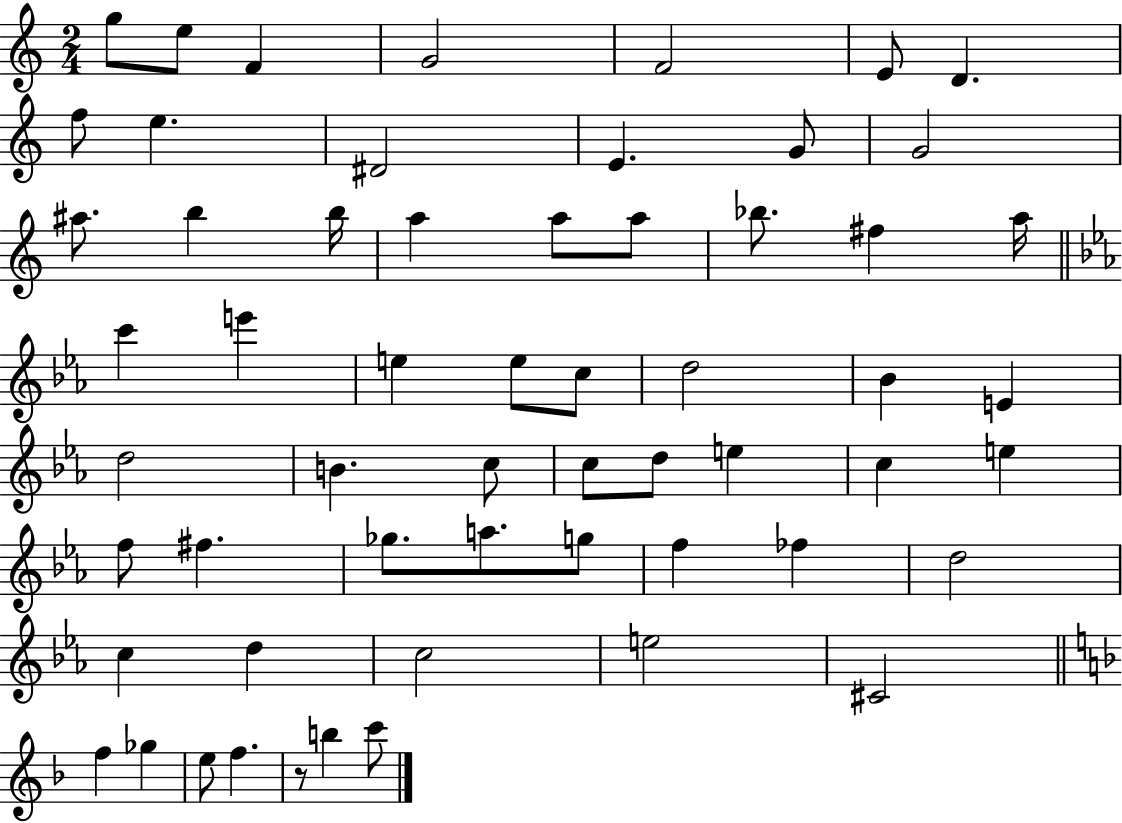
G5/e E5/e F4/q G4/h F4/h E4/e D4/q. F5/e E5/q. D#4/h E4/q. G4/e G4/h A#5/e. B5/q B5/s A5/q A5/e A5/e Bb5/e. F#5/q A5/s C6/q E6/q E5/q E5/e C5/e D5/h Bb4/q E4/q D5/h B4/q. C5/e C5/e D5/e E5/q C5/q E5/q F5/e F#5/q. Gb5/e. A5/e. G5/e F5/q Fb5/q D5/h C5/q D5/q C5/h E5/h C#4/h F5/q Gb5/q E5/e F5/q. R/e B5/q C6/e